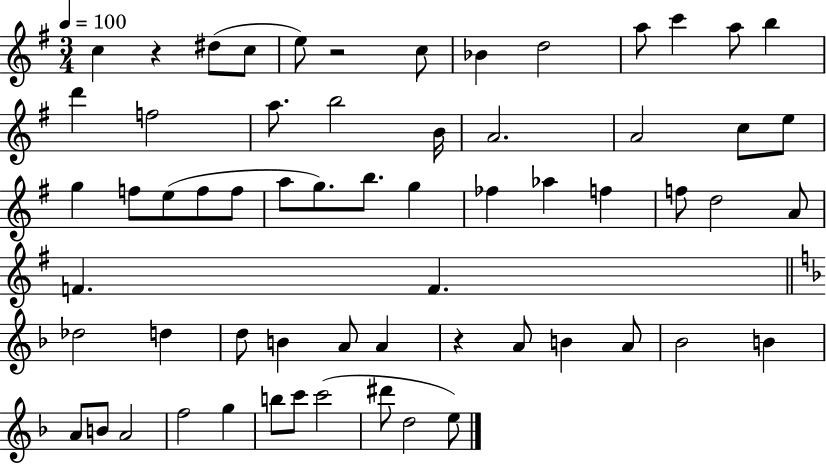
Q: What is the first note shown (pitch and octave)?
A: C5